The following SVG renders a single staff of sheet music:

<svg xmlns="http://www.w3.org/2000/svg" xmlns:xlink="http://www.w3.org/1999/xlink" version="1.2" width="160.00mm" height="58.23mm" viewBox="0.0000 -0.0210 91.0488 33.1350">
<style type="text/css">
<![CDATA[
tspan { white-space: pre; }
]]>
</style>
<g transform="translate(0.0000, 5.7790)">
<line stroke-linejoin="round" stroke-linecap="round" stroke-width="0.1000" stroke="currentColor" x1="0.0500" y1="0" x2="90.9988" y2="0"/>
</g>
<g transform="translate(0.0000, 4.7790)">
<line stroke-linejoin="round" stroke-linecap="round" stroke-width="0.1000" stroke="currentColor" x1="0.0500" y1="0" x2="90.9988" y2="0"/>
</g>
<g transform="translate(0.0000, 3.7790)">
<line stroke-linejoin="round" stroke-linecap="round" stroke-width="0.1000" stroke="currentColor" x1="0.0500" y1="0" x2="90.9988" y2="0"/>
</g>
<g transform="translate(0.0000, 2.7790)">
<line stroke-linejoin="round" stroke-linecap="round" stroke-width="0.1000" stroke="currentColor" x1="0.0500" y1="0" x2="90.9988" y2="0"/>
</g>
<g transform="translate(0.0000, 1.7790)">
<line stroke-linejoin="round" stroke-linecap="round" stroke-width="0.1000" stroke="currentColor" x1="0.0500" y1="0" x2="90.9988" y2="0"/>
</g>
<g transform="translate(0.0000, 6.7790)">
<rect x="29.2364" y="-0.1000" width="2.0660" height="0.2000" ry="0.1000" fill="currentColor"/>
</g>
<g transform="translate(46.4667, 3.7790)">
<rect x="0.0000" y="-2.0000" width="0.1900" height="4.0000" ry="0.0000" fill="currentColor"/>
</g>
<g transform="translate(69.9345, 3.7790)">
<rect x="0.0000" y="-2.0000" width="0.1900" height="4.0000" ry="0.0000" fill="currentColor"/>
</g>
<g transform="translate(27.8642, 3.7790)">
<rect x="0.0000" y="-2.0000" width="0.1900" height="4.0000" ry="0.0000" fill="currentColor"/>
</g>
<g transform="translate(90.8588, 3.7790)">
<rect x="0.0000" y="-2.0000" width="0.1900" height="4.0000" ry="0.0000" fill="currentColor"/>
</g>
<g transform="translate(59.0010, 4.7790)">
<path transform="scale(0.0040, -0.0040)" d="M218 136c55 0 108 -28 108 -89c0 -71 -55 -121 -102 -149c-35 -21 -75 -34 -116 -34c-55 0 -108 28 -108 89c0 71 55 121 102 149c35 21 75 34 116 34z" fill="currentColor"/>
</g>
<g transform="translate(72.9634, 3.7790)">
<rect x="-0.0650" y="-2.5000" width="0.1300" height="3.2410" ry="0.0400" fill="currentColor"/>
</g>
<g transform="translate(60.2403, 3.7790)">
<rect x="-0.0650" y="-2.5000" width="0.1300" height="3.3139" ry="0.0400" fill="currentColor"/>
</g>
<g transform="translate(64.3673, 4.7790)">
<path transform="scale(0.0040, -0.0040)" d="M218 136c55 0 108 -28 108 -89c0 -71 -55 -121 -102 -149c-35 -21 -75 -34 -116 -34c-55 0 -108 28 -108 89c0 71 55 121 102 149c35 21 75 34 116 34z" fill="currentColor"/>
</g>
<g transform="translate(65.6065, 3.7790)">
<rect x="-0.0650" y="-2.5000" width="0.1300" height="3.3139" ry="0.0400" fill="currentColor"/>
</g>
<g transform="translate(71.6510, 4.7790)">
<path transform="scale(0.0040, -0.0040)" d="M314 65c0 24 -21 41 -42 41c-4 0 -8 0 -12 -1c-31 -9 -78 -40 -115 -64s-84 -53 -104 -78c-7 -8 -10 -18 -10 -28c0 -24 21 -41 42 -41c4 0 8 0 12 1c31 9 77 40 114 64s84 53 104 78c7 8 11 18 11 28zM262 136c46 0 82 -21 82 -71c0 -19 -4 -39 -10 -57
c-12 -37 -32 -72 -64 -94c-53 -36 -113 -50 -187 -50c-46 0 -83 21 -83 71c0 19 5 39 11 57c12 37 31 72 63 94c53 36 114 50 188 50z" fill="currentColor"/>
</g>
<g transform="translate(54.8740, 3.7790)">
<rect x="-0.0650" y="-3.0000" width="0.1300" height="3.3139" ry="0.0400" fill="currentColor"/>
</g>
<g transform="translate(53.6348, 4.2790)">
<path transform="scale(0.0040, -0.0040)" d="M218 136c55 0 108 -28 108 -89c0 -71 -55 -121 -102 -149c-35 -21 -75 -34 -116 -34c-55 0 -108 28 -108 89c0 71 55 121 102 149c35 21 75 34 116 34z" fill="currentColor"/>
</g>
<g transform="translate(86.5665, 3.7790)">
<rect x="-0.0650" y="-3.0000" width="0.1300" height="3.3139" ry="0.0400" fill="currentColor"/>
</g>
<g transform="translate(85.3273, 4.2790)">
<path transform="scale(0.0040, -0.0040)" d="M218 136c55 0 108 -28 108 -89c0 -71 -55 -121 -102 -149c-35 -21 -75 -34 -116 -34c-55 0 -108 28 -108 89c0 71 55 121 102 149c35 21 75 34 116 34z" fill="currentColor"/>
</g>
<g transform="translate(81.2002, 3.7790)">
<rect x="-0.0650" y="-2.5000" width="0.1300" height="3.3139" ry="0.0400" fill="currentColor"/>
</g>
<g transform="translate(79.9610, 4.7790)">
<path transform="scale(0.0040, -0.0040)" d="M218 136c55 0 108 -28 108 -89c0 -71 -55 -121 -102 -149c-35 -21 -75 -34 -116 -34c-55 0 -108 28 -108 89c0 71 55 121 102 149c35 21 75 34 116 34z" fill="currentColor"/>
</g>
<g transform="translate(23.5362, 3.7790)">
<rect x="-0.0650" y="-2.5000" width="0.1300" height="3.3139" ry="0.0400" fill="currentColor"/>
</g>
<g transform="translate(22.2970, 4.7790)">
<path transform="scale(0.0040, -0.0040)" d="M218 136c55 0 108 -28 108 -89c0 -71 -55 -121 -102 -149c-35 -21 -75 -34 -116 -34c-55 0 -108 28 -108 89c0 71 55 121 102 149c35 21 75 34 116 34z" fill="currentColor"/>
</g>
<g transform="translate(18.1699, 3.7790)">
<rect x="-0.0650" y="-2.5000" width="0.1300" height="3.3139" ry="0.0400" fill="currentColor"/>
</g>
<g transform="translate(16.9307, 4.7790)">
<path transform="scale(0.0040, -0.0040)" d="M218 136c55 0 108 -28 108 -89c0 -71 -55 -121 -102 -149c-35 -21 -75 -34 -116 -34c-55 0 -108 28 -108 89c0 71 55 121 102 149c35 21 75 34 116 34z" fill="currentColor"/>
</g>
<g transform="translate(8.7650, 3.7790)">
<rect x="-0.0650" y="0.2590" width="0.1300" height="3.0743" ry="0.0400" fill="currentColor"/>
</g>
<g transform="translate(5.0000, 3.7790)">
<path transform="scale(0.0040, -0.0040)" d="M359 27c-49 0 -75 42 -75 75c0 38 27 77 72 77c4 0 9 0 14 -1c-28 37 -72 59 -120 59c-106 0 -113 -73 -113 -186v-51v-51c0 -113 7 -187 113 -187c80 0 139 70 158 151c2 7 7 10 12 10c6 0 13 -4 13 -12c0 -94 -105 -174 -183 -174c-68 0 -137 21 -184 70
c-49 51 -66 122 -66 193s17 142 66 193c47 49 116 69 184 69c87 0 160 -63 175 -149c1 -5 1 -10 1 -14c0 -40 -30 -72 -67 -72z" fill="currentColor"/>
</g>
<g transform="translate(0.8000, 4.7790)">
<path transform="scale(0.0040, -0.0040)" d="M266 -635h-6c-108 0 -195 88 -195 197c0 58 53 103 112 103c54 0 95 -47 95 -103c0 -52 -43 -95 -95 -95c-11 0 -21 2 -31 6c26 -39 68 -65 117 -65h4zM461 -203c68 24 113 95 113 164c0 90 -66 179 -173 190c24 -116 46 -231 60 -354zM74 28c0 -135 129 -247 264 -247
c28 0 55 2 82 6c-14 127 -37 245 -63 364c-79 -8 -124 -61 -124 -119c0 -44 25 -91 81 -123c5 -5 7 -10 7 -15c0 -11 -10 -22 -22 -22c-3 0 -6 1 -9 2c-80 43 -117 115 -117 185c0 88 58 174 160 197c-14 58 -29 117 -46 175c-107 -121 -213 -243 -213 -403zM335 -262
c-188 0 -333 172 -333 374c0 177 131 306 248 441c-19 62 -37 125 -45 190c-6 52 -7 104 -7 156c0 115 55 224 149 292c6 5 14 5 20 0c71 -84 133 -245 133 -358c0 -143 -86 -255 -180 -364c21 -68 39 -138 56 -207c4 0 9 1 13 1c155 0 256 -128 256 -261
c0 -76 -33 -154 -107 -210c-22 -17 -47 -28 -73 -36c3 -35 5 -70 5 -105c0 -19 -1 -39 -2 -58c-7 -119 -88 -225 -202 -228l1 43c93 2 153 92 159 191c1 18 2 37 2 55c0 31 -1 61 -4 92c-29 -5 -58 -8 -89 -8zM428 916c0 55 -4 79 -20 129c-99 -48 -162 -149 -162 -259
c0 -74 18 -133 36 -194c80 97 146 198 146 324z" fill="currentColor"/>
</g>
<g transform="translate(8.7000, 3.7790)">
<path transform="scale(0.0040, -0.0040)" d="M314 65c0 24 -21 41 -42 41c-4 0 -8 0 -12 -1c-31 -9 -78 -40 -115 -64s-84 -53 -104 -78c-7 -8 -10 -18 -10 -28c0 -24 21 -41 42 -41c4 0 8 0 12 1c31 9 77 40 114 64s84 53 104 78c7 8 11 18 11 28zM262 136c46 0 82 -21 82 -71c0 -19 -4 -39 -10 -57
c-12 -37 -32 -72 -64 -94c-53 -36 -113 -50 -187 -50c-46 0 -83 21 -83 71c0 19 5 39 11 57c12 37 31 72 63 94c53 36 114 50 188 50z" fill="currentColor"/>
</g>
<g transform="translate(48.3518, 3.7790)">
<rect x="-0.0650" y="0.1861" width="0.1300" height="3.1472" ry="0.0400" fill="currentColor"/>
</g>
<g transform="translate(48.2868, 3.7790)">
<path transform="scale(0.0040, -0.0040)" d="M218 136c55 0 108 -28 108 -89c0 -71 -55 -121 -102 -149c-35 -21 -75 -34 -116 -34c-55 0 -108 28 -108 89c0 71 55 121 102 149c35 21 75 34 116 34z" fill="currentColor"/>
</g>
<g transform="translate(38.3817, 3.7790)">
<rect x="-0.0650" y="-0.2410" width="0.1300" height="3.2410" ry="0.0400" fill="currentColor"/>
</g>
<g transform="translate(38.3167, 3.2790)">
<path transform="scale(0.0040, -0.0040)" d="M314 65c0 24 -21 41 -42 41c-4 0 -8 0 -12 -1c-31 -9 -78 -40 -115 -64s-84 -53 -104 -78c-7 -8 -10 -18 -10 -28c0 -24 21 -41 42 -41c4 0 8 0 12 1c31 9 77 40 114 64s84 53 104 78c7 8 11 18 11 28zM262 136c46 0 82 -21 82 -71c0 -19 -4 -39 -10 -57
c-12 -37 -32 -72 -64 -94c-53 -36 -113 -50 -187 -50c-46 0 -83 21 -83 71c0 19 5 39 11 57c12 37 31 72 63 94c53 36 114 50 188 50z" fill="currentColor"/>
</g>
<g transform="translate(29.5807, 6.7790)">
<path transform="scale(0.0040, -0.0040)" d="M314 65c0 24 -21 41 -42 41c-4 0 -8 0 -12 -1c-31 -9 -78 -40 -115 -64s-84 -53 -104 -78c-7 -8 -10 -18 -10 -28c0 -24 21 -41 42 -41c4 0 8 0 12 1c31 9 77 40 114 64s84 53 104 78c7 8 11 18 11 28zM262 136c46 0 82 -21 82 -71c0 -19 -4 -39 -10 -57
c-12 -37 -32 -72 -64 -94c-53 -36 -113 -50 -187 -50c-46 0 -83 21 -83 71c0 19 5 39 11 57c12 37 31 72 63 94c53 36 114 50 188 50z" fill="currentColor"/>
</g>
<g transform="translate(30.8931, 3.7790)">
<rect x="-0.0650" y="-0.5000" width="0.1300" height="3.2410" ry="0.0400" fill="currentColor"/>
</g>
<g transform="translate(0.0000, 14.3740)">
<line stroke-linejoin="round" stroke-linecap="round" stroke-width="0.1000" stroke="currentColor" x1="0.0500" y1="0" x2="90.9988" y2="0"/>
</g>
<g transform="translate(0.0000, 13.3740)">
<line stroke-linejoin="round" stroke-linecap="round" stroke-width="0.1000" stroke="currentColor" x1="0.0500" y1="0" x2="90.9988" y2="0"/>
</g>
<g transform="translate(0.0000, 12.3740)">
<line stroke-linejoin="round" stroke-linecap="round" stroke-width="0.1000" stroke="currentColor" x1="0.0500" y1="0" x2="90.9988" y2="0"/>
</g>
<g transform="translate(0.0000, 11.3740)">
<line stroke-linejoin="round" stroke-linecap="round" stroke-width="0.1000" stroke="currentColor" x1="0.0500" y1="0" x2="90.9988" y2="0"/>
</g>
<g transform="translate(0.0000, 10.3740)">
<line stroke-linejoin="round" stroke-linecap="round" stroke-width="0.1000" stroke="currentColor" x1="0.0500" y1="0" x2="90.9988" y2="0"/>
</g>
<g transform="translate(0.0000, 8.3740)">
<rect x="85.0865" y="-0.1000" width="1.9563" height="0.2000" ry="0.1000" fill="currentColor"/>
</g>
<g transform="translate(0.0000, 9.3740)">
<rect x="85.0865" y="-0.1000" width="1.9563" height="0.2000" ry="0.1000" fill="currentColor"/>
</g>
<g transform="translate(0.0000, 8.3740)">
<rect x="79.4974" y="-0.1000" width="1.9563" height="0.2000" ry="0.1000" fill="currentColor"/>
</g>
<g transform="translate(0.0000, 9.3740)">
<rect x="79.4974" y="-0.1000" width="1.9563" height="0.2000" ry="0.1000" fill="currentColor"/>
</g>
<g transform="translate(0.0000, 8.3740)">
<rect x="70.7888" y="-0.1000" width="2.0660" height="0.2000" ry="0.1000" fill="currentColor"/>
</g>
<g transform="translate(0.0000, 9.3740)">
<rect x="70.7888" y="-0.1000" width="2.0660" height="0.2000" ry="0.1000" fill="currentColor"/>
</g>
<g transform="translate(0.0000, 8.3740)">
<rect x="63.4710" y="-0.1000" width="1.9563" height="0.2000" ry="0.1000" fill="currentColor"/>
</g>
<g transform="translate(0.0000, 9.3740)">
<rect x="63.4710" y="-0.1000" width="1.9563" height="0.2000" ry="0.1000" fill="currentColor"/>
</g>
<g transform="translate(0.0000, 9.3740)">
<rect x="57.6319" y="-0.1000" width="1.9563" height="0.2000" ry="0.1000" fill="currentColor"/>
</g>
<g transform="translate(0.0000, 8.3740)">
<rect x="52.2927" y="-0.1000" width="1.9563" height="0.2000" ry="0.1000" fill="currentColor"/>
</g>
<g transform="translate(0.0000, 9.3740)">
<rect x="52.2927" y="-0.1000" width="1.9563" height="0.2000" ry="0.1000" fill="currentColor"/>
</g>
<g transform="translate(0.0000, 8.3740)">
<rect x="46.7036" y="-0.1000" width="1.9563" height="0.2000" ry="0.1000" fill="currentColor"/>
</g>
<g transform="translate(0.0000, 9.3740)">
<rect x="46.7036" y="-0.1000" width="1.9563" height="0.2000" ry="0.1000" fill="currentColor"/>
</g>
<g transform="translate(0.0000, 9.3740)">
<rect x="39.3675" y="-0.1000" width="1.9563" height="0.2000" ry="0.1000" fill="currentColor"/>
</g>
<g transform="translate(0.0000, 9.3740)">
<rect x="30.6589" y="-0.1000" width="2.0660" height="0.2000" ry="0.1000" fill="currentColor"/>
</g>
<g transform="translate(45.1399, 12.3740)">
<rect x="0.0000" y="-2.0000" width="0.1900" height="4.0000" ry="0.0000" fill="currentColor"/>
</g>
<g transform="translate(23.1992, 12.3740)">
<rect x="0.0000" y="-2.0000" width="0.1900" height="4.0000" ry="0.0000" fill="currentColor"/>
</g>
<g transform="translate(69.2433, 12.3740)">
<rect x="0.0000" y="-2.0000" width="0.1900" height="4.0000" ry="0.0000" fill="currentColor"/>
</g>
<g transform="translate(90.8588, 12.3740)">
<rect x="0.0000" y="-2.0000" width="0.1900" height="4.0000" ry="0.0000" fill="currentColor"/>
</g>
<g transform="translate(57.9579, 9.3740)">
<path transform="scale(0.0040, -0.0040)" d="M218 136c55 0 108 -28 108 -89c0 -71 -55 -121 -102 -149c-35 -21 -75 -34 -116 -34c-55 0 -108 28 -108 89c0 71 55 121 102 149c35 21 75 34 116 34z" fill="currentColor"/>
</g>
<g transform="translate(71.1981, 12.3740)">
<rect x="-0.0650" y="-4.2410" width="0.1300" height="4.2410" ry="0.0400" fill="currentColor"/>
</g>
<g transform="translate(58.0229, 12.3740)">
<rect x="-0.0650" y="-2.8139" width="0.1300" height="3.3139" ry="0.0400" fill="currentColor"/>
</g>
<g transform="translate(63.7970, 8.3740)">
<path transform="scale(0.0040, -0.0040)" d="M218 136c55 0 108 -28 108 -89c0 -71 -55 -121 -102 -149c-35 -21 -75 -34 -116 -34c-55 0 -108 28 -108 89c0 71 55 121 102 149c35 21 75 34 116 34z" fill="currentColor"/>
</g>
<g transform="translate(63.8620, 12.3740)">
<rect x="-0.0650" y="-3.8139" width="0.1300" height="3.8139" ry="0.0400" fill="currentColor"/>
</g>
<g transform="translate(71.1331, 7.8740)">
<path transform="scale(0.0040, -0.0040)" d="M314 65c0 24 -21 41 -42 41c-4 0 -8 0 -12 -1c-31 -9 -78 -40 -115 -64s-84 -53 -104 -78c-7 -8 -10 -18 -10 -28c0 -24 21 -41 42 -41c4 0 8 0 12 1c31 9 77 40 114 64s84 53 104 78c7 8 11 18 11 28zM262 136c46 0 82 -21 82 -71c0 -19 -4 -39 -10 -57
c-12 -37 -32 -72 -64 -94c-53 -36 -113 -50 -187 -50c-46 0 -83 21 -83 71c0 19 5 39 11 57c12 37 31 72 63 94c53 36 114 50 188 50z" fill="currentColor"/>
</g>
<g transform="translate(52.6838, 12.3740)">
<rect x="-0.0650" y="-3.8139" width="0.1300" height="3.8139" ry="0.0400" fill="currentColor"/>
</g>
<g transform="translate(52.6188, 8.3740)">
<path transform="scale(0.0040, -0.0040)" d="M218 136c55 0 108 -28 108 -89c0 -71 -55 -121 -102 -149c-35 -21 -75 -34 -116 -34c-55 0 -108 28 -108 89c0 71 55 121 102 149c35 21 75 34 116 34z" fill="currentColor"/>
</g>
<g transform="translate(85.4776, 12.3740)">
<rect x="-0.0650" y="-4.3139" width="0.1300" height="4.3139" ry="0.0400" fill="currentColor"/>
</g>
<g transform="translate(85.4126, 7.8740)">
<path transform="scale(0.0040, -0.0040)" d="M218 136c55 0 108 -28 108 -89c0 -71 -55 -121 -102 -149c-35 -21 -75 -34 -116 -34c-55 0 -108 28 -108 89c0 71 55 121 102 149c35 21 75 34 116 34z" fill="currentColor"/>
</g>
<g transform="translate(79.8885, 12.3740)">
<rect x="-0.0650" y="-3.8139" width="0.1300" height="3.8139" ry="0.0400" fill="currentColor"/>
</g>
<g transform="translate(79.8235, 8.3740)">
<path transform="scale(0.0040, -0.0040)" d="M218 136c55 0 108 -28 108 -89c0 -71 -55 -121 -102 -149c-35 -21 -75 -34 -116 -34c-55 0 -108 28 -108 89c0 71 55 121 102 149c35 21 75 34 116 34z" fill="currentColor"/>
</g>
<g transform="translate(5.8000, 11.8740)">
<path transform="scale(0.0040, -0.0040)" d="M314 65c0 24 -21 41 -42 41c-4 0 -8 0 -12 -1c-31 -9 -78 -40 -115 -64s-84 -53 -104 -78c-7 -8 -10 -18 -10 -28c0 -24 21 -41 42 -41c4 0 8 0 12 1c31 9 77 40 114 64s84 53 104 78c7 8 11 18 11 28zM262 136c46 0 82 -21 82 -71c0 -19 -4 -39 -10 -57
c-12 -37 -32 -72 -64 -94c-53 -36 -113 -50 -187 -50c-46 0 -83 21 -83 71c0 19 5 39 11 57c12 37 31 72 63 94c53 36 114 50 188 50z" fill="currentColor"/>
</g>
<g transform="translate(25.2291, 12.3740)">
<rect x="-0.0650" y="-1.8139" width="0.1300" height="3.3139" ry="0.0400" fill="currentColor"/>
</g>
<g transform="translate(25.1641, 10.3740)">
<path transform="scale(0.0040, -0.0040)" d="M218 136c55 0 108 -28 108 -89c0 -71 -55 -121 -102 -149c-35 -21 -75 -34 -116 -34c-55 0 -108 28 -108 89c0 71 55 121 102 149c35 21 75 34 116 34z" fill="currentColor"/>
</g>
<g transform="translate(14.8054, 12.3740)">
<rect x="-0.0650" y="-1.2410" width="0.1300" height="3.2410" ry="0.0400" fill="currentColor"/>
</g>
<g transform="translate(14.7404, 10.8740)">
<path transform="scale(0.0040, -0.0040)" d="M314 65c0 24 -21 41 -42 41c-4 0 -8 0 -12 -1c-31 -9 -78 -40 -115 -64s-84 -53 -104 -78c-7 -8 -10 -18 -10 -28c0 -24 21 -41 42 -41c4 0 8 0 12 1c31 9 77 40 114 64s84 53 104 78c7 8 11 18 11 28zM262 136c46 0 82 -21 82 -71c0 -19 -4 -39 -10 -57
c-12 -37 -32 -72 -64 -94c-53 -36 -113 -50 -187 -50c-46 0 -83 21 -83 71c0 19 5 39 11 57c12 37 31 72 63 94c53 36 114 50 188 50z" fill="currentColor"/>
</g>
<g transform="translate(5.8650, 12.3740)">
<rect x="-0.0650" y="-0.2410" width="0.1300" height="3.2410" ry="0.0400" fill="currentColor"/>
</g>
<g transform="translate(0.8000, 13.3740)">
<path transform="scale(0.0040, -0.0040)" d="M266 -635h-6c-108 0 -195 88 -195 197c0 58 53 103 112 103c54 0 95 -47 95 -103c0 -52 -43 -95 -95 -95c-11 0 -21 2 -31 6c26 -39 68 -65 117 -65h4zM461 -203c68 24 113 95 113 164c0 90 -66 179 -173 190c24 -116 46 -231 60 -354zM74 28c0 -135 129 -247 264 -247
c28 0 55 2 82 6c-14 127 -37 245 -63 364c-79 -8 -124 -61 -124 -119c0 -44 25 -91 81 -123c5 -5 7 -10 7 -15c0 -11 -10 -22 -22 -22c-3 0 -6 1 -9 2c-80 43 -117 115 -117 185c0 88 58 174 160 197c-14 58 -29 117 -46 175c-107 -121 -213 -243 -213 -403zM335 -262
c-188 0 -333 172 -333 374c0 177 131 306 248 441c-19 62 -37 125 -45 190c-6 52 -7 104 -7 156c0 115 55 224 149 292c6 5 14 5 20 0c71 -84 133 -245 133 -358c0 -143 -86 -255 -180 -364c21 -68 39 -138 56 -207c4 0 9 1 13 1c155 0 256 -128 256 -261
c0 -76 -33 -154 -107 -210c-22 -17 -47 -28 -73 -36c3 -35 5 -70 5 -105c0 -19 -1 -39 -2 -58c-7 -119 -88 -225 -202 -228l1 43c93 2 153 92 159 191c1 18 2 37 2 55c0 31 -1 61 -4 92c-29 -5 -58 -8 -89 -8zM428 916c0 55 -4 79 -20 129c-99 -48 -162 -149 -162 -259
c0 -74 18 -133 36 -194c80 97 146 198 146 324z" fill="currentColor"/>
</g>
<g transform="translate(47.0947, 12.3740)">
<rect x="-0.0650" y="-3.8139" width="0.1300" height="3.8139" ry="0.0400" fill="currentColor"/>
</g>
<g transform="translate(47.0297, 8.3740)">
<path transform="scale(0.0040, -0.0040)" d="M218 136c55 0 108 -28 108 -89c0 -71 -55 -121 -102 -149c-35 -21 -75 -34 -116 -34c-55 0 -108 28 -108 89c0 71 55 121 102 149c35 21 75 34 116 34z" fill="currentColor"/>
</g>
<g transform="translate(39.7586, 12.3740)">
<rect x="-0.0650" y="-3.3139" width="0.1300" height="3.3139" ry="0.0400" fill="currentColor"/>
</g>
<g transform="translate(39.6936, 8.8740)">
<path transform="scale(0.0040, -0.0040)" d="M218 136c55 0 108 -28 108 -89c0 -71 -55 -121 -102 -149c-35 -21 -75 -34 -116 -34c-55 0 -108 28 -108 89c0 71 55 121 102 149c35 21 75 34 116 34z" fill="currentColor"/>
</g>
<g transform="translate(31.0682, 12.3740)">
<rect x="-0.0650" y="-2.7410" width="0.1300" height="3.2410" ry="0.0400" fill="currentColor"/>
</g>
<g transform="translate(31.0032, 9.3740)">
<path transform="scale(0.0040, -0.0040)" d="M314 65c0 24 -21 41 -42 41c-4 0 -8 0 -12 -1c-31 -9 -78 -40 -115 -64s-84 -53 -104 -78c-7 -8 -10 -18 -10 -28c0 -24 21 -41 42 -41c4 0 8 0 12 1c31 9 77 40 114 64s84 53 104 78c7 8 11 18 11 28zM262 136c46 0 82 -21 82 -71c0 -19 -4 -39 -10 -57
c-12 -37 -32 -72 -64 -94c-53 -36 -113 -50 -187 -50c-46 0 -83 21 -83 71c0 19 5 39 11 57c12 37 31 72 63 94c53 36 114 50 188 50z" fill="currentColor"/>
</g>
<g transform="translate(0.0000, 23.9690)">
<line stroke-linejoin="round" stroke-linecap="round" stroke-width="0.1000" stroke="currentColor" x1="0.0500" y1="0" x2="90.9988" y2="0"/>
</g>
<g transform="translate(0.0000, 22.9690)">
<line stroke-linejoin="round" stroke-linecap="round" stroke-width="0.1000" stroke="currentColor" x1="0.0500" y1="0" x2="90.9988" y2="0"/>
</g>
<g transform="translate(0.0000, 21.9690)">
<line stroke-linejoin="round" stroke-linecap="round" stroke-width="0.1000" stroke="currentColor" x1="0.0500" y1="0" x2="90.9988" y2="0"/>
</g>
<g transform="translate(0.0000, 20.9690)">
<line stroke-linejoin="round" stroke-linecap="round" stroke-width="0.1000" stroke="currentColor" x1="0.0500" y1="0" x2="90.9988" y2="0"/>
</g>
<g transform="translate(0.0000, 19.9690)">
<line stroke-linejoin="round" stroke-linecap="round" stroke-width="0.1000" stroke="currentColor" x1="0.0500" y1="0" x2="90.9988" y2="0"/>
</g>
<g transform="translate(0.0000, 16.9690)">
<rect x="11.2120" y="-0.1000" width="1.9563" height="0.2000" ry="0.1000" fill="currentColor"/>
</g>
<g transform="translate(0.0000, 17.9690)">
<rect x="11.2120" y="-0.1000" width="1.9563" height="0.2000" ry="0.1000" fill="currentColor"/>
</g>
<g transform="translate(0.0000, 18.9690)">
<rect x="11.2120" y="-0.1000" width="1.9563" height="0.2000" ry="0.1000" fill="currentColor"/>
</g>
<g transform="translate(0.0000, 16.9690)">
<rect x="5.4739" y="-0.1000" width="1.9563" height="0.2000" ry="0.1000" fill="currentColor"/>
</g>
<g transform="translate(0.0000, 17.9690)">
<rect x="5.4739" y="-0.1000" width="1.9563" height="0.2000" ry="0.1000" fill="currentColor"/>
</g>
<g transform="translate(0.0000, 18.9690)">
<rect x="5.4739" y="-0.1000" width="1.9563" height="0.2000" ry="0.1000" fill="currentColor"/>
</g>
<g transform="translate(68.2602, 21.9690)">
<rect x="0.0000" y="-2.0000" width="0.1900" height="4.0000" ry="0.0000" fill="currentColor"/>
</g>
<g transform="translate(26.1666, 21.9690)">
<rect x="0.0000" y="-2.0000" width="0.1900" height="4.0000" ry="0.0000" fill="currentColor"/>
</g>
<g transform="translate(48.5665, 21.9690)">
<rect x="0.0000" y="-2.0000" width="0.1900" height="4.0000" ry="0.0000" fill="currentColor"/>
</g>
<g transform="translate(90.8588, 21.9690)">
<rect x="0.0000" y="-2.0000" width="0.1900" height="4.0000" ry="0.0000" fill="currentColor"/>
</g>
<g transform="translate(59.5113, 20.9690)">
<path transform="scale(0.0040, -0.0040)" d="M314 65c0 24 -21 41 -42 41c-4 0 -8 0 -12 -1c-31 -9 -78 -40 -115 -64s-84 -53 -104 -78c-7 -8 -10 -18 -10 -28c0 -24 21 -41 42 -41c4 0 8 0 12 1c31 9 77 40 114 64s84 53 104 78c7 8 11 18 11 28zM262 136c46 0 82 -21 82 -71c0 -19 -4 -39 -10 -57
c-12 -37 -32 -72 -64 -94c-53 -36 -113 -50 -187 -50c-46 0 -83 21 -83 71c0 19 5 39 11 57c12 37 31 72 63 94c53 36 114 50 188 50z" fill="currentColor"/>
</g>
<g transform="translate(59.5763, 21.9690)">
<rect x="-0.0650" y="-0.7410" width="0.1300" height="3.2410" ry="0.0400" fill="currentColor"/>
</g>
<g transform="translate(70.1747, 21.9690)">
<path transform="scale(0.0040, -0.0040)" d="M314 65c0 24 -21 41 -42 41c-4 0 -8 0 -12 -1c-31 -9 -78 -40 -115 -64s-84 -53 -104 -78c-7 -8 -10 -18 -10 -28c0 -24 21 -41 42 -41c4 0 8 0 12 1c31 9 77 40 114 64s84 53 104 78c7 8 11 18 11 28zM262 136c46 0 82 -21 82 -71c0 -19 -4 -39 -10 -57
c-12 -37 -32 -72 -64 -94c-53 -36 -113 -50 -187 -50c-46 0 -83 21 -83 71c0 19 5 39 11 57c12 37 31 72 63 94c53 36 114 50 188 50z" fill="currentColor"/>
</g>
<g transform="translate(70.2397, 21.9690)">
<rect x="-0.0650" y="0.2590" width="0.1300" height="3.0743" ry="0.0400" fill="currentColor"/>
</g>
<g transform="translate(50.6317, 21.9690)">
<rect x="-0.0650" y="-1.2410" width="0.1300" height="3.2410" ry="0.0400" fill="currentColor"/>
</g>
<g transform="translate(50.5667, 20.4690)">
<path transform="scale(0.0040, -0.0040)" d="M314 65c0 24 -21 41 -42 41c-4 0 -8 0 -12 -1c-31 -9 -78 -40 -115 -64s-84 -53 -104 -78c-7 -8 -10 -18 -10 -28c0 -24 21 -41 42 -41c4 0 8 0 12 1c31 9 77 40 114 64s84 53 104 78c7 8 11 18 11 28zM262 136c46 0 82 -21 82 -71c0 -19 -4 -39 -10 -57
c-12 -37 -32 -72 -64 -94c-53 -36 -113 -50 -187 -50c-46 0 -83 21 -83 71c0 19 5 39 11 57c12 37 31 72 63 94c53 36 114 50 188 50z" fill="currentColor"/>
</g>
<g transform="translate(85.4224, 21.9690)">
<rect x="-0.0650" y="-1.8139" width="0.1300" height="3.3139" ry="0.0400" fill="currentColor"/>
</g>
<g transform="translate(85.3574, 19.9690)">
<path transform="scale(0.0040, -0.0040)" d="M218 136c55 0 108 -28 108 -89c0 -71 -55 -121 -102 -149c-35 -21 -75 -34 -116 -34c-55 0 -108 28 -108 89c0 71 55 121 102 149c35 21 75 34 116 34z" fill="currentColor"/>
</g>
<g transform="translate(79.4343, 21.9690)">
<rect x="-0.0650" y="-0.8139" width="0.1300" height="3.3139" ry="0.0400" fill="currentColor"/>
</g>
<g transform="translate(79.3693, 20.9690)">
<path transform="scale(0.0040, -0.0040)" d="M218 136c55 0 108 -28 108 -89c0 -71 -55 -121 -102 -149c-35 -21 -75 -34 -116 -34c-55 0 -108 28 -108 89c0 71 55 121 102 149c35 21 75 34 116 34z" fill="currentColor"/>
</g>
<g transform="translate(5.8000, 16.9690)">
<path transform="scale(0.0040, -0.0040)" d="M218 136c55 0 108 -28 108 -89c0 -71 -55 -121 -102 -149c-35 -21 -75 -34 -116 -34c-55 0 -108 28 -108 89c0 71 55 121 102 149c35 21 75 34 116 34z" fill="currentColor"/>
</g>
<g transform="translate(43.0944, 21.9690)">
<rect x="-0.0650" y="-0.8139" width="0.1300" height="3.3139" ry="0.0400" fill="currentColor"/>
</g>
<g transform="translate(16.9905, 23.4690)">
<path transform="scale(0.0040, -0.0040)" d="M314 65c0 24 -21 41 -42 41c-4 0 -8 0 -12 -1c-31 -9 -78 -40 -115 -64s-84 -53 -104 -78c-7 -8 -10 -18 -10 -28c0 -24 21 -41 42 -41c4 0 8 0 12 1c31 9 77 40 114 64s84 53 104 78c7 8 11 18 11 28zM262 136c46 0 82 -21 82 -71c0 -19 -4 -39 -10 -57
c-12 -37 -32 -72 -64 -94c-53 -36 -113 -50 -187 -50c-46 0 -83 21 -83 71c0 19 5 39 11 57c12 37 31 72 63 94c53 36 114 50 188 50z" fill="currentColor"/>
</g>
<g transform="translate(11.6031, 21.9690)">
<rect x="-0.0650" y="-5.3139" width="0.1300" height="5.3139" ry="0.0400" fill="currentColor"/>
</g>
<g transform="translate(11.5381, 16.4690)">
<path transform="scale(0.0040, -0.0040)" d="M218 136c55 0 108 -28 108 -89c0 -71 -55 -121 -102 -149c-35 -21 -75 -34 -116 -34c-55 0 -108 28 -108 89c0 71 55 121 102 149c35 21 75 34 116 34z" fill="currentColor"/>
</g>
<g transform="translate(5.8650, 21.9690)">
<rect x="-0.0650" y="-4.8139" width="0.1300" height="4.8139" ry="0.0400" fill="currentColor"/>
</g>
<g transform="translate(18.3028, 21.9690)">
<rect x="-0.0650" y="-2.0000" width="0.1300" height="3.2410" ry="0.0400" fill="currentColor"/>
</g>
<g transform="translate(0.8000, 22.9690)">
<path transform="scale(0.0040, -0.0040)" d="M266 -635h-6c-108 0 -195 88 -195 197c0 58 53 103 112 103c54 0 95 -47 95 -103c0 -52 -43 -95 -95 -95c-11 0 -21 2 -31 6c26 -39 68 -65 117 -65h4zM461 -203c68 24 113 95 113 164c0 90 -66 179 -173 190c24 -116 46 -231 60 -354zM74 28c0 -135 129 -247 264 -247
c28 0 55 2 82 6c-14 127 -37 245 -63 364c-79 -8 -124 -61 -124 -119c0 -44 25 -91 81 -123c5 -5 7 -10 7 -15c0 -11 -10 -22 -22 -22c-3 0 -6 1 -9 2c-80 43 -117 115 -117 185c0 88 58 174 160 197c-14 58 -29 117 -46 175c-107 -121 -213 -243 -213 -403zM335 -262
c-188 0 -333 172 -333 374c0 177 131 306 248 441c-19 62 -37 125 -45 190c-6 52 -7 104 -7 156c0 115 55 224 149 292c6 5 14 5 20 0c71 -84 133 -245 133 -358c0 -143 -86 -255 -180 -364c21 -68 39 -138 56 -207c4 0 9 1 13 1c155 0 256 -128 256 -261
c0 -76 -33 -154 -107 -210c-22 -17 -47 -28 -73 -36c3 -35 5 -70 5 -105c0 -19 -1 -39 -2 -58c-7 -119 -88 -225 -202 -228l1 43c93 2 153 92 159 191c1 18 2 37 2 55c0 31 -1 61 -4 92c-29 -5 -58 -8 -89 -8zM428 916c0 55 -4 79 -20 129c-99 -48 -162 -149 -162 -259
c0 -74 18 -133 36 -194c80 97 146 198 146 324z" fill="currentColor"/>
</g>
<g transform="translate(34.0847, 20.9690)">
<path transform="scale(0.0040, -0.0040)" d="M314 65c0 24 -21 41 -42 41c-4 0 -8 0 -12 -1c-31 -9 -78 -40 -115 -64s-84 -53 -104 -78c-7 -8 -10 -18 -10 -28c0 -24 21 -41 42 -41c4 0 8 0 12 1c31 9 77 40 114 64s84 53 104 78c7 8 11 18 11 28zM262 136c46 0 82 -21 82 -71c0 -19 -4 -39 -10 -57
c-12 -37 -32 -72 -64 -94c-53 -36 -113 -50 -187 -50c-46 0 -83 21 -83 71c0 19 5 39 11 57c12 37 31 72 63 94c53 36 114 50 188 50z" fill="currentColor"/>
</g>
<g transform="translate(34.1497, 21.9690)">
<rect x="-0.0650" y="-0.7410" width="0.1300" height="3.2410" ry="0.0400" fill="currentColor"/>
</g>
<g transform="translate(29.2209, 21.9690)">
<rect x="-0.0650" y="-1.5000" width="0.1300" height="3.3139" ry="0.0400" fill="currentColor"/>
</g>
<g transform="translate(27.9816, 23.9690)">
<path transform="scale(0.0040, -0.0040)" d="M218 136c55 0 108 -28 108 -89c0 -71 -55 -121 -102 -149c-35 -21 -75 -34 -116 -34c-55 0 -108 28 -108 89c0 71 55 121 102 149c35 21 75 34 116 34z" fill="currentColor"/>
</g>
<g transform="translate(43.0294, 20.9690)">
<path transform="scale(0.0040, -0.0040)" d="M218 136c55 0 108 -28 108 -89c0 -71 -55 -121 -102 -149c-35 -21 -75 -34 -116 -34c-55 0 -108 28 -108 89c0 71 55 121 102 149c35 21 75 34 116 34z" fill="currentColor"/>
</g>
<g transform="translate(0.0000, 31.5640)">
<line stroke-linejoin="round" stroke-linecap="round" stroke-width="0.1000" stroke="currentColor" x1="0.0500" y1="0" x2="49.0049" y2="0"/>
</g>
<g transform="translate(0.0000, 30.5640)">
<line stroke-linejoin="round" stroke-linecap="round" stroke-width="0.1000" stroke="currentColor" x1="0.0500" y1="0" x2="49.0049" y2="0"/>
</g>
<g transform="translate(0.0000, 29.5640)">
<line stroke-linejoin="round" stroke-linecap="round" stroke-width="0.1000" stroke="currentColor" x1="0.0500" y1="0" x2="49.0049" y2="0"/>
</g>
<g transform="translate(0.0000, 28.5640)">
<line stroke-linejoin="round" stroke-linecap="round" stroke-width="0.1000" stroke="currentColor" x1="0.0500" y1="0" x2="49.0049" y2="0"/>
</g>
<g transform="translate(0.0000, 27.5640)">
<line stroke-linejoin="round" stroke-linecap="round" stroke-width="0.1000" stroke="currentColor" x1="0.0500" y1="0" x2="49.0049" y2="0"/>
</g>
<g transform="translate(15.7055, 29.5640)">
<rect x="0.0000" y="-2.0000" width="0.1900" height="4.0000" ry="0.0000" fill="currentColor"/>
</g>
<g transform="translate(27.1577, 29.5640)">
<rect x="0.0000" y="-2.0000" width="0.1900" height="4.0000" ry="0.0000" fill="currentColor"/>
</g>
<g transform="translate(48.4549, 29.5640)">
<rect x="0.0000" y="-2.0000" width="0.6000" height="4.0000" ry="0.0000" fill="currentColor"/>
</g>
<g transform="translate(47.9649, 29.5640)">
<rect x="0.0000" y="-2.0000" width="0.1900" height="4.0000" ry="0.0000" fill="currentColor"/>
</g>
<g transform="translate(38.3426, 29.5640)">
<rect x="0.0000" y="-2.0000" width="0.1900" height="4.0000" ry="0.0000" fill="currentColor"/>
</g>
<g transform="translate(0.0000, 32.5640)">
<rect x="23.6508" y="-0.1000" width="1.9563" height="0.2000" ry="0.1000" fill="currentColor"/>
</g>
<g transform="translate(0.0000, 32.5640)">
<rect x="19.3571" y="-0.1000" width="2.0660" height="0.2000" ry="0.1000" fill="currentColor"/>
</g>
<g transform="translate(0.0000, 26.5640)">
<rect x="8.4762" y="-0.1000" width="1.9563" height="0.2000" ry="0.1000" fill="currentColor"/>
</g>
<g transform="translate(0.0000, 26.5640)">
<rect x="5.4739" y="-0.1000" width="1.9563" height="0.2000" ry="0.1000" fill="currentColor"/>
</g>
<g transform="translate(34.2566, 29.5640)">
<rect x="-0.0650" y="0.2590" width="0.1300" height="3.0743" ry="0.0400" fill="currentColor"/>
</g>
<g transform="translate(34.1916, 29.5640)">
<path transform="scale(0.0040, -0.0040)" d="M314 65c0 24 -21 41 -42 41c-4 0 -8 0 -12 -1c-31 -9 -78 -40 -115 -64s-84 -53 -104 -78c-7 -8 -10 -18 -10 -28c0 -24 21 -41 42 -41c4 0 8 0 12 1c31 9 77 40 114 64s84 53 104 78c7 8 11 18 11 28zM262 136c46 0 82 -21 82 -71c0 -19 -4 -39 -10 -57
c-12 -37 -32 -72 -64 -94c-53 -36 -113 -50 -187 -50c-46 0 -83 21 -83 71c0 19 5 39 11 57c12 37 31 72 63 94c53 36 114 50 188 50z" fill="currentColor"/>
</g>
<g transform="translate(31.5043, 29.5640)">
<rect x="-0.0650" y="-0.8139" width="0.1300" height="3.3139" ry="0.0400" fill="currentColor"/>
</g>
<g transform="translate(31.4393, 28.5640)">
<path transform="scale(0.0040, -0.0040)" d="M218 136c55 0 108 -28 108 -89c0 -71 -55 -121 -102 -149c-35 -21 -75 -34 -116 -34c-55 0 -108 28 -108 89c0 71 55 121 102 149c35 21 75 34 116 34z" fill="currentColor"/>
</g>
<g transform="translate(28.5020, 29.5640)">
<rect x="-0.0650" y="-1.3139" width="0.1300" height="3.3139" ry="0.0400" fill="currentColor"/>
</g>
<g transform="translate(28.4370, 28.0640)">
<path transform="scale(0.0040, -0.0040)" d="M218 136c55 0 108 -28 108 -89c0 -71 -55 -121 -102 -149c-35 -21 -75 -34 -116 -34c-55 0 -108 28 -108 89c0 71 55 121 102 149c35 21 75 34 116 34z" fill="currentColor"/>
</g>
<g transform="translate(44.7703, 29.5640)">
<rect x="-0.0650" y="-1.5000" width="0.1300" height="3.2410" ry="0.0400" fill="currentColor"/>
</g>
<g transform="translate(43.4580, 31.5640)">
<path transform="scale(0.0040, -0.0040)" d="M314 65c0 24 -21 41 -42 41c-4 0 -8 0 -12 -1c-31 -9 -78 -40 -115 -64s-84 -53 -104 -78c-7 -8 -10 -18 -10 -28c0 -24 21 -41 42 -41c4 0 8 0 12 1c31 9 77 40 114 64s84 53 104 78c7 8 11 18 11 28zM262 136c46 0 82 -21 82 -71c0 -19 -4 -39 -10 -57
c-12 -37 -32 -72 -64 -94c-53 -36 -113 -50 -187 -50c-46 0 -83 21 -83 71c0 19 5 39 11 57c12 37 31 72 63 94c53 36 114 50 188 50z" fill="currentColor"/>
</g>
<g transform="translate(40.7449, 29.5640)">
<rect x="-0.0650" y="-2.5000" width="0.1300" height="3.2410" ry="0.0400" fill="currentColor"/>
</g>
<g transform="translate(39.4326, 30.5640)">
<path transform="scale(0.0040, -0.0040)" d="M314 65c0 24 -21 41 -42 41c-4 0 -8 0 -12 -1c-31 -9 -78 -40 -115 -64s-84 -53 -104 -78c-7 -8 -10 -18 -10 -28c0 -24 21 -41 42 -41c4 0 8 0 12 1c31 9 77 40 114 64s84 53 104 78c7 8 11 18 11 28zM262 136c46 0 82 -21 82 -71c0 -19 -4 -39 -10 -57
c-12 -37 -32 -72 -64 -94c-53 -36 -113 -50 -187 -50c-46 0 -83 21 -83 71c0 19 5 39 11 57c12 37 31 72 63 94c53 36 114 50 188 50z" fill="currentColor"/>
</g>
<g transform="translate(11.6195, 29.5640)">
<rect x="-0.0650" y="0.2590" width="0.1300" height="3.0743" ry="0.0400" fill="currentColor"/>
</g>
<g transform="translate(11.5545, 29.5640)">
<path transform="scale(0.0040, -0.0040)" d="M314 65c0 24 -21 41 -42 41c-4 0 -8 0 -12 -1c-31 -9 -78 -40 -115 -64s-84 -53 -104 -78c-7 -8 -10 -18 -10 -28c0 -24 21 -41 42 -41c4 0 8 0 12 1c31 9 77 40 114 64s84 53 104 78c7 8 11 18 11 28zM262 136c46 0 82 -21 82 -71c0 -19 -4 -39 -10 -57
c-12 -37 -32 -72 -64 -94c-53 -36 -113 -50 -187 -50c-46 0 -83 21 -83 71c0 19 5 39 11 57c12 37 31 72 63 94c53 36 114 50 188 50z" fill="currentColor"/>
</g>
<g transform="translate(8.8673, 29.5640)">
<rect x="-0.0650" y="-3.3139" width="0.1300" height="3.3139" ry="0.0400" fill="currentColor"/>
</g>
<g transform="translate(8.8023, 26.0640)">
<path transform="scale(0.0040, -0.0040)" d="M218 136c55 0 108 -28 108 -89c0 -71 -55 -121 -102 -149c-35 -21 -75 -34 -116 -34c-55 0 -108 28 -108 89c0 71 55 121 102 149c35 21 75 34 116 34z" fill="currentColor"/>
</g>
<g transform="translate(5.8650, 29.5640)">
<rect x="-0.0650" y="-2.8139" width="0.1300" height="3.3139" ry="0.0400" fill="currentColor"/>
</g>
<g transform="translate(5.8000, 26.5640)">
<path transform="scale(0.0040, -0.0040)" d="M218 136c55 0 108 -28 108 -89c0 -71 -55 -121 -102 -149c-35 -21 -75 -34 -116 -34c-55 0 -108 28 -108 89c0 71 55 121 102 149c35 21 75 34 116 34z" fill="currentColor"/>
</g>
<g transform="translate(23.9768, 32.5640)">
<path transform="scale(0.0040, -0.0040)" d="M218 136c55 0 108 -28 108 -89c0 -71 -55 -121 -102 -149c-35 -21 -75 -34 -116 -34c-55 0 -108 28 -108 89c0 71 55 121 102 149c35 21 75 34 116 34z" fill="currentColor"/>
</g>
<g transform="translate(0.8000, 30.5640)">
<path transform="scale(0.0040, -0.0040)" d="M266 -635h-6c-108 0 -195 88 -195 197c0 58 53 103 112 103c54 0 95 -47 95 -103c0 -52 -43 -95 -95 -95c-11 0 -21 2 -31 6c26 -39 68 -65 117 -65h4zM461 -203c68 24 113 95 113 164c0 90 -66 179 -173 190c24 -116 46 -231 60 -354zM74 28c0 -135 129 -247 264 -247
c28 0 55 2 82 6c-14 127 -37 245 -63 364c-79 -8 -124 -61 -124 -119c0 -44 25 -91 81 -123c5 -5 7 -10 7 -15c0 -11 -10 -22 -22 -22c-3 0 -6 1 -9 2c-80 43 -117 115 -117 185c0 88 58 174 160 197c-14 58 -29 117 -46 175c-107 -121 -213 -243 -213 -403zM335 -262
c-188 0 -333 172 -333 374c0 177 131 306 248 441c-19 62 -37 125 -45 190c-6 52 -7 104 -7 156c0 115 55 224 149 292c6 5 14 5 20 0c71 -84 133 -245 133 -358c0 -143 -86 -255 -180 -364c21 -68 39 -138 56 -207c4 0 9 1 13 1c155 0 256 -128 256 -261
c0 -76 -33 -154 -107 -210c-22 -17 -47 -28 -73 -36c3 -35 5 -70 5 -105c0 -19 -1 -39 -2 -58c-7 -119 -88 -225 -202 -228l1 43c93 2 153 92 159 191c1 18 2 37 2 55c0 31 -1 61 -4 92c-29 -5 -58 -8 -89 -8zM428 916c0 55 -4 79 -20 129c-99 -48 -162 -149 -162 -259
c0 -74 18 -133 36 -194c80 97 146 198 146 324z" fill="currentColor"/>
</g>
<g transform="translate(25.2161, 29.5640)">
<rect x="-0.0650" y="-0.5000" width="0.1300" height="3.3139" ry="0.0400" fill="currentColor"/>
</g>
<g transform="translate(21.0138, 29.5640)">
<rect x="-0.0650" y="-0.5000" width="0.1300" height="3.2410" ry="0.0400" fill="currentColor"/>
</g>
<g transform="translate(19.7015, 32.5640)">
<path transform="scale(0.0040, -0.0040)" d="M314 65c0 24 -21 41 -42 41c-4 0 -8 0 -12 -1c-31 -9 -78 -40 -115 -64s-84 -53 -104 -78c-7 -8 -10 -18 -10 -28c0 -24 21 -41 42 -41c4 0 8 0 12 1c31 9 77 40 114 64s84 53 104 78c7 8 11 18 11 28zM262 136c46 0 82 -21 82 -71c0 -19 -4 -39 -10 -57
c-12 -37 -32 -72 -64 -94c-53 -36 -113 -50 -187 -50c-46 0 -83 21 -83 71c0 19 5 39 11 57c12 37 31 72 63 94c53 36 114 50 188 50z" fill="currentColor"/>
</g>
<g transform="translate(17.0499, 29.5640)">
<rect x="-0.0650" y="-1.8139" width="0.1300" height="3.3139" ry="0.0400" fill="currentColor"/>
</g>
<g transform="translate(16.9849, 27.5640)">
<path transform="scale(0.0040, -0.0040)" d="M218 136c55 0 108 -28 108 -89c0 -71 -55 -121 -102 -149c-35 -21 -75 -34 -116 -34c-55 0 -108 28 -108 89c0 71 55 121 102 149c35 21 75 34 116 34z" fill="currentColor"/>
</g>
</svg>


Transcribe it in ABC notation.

X:1
T:
M:C
L:1/8
K:C
B4 G2 G2 | C4 c4 | B2 A2 G2 G2 | G4 G2 A2 |
c4 e4 | f2 a4 b2 | c'2 c'2 a2 c'2 | d'4 c'2 d'2 |
e'2 f'2 F4 | E2 d4 d2 | e4 d4 | B4 d2 f2 |
a2 b2 B4 | f2 C4 C2 | e2 d2 B4 | G4 E4 |]